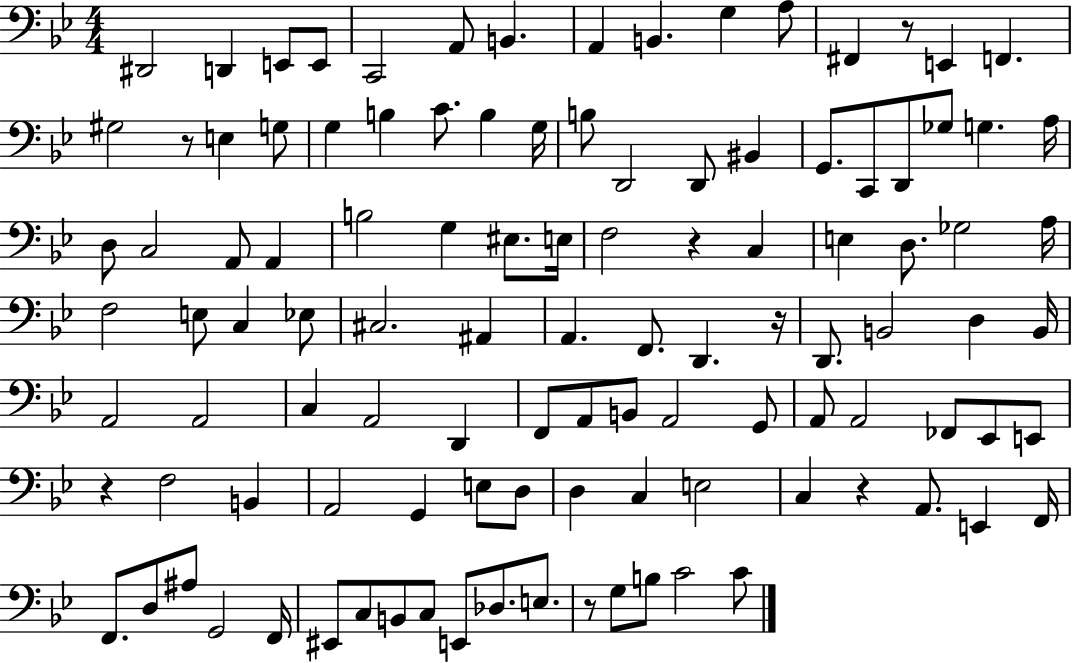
{
  \clef bass
  \numericTimeSignature
  \time 4/4
  \key bes \major
  dis,2 d,4 e,8 e,8 | c,2 a,8 b,4. | a,4 b,4. g4 a8 | fis,4 r8 e,4 f,4. | \break gis2 r8 e4 g8 | g4 b4 c'8. b4 g16 | b8 d,2 d,8 bis,4 | g,8. c,8 d,8 ges8 g4. a16 | \break d8 c2 a,8 a,4 | b2 g4 eis8. e16 | f2 r4 c4 | e4 d8. ges2 a16 | \break f2 e8 c4 ees8 | cis2. ais,4 | a,4. f,8. d,4. r16 | d,8. b,2 d4 b,16 | \break a,2 a,2 | c4 a,2 d,4 | f,8 a,8 b,8 a,2 g,8 | a,8 a,2 fes,8 ees,8 e,8 | \break r4 f2 b,4 | a,2 g,4 e8 d8 | d4 c4 e2 | c4 r4 a,8. e,4 f,16 | \break f,8. d8 ais8 g,2 f,16 | eis,8 c8 b,8 c8 e,8 des8. e8. | r8 g8 b8 c'2 c'8 | \bar "|."
}